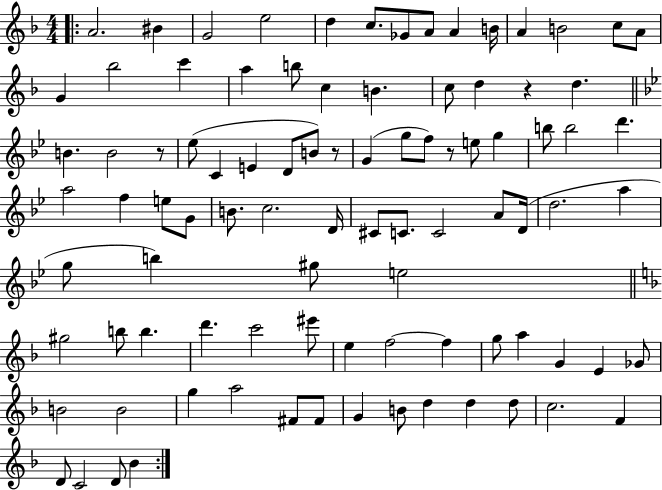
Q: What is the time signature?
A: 4/4